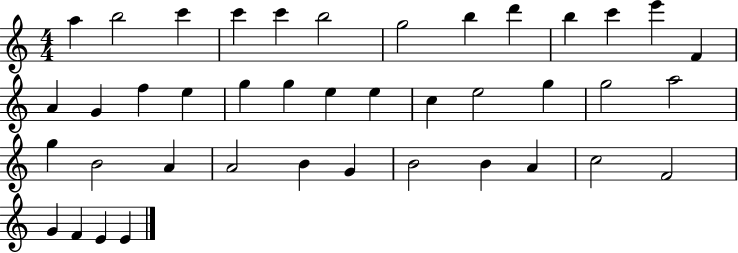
X:1
T:
M:4/4
L:1/8
K:C
a2 b4 c'2 | c'2 c'2 b4 | g4 b2 d'2 | b2 c'2 e'2 F2 |
A2 G2 f2 e2 | g2 g2 e2 e2 | c2 e4 g2 | g4 a4 |
g2 B4 A2 | A4 B2 G2 | B4 B2 A2 | c4 F4 |
G2 F2 E2 E2 |]